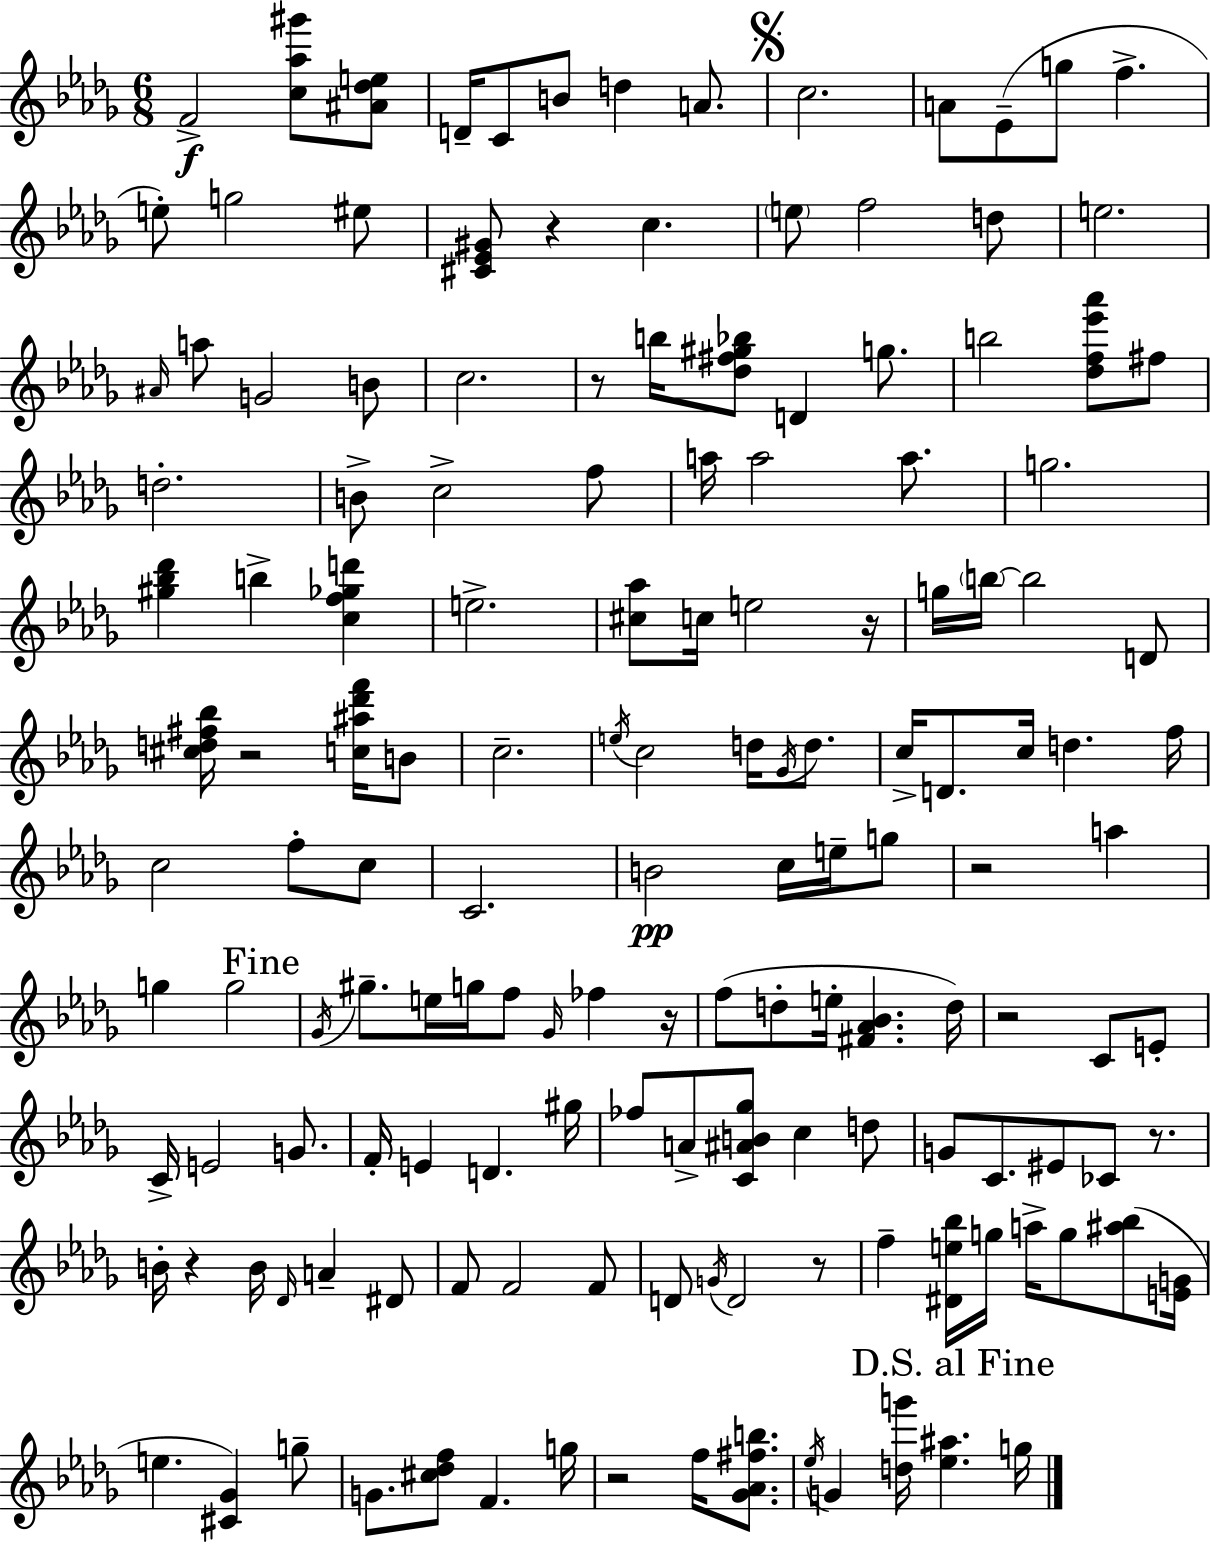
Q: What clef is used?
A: treble